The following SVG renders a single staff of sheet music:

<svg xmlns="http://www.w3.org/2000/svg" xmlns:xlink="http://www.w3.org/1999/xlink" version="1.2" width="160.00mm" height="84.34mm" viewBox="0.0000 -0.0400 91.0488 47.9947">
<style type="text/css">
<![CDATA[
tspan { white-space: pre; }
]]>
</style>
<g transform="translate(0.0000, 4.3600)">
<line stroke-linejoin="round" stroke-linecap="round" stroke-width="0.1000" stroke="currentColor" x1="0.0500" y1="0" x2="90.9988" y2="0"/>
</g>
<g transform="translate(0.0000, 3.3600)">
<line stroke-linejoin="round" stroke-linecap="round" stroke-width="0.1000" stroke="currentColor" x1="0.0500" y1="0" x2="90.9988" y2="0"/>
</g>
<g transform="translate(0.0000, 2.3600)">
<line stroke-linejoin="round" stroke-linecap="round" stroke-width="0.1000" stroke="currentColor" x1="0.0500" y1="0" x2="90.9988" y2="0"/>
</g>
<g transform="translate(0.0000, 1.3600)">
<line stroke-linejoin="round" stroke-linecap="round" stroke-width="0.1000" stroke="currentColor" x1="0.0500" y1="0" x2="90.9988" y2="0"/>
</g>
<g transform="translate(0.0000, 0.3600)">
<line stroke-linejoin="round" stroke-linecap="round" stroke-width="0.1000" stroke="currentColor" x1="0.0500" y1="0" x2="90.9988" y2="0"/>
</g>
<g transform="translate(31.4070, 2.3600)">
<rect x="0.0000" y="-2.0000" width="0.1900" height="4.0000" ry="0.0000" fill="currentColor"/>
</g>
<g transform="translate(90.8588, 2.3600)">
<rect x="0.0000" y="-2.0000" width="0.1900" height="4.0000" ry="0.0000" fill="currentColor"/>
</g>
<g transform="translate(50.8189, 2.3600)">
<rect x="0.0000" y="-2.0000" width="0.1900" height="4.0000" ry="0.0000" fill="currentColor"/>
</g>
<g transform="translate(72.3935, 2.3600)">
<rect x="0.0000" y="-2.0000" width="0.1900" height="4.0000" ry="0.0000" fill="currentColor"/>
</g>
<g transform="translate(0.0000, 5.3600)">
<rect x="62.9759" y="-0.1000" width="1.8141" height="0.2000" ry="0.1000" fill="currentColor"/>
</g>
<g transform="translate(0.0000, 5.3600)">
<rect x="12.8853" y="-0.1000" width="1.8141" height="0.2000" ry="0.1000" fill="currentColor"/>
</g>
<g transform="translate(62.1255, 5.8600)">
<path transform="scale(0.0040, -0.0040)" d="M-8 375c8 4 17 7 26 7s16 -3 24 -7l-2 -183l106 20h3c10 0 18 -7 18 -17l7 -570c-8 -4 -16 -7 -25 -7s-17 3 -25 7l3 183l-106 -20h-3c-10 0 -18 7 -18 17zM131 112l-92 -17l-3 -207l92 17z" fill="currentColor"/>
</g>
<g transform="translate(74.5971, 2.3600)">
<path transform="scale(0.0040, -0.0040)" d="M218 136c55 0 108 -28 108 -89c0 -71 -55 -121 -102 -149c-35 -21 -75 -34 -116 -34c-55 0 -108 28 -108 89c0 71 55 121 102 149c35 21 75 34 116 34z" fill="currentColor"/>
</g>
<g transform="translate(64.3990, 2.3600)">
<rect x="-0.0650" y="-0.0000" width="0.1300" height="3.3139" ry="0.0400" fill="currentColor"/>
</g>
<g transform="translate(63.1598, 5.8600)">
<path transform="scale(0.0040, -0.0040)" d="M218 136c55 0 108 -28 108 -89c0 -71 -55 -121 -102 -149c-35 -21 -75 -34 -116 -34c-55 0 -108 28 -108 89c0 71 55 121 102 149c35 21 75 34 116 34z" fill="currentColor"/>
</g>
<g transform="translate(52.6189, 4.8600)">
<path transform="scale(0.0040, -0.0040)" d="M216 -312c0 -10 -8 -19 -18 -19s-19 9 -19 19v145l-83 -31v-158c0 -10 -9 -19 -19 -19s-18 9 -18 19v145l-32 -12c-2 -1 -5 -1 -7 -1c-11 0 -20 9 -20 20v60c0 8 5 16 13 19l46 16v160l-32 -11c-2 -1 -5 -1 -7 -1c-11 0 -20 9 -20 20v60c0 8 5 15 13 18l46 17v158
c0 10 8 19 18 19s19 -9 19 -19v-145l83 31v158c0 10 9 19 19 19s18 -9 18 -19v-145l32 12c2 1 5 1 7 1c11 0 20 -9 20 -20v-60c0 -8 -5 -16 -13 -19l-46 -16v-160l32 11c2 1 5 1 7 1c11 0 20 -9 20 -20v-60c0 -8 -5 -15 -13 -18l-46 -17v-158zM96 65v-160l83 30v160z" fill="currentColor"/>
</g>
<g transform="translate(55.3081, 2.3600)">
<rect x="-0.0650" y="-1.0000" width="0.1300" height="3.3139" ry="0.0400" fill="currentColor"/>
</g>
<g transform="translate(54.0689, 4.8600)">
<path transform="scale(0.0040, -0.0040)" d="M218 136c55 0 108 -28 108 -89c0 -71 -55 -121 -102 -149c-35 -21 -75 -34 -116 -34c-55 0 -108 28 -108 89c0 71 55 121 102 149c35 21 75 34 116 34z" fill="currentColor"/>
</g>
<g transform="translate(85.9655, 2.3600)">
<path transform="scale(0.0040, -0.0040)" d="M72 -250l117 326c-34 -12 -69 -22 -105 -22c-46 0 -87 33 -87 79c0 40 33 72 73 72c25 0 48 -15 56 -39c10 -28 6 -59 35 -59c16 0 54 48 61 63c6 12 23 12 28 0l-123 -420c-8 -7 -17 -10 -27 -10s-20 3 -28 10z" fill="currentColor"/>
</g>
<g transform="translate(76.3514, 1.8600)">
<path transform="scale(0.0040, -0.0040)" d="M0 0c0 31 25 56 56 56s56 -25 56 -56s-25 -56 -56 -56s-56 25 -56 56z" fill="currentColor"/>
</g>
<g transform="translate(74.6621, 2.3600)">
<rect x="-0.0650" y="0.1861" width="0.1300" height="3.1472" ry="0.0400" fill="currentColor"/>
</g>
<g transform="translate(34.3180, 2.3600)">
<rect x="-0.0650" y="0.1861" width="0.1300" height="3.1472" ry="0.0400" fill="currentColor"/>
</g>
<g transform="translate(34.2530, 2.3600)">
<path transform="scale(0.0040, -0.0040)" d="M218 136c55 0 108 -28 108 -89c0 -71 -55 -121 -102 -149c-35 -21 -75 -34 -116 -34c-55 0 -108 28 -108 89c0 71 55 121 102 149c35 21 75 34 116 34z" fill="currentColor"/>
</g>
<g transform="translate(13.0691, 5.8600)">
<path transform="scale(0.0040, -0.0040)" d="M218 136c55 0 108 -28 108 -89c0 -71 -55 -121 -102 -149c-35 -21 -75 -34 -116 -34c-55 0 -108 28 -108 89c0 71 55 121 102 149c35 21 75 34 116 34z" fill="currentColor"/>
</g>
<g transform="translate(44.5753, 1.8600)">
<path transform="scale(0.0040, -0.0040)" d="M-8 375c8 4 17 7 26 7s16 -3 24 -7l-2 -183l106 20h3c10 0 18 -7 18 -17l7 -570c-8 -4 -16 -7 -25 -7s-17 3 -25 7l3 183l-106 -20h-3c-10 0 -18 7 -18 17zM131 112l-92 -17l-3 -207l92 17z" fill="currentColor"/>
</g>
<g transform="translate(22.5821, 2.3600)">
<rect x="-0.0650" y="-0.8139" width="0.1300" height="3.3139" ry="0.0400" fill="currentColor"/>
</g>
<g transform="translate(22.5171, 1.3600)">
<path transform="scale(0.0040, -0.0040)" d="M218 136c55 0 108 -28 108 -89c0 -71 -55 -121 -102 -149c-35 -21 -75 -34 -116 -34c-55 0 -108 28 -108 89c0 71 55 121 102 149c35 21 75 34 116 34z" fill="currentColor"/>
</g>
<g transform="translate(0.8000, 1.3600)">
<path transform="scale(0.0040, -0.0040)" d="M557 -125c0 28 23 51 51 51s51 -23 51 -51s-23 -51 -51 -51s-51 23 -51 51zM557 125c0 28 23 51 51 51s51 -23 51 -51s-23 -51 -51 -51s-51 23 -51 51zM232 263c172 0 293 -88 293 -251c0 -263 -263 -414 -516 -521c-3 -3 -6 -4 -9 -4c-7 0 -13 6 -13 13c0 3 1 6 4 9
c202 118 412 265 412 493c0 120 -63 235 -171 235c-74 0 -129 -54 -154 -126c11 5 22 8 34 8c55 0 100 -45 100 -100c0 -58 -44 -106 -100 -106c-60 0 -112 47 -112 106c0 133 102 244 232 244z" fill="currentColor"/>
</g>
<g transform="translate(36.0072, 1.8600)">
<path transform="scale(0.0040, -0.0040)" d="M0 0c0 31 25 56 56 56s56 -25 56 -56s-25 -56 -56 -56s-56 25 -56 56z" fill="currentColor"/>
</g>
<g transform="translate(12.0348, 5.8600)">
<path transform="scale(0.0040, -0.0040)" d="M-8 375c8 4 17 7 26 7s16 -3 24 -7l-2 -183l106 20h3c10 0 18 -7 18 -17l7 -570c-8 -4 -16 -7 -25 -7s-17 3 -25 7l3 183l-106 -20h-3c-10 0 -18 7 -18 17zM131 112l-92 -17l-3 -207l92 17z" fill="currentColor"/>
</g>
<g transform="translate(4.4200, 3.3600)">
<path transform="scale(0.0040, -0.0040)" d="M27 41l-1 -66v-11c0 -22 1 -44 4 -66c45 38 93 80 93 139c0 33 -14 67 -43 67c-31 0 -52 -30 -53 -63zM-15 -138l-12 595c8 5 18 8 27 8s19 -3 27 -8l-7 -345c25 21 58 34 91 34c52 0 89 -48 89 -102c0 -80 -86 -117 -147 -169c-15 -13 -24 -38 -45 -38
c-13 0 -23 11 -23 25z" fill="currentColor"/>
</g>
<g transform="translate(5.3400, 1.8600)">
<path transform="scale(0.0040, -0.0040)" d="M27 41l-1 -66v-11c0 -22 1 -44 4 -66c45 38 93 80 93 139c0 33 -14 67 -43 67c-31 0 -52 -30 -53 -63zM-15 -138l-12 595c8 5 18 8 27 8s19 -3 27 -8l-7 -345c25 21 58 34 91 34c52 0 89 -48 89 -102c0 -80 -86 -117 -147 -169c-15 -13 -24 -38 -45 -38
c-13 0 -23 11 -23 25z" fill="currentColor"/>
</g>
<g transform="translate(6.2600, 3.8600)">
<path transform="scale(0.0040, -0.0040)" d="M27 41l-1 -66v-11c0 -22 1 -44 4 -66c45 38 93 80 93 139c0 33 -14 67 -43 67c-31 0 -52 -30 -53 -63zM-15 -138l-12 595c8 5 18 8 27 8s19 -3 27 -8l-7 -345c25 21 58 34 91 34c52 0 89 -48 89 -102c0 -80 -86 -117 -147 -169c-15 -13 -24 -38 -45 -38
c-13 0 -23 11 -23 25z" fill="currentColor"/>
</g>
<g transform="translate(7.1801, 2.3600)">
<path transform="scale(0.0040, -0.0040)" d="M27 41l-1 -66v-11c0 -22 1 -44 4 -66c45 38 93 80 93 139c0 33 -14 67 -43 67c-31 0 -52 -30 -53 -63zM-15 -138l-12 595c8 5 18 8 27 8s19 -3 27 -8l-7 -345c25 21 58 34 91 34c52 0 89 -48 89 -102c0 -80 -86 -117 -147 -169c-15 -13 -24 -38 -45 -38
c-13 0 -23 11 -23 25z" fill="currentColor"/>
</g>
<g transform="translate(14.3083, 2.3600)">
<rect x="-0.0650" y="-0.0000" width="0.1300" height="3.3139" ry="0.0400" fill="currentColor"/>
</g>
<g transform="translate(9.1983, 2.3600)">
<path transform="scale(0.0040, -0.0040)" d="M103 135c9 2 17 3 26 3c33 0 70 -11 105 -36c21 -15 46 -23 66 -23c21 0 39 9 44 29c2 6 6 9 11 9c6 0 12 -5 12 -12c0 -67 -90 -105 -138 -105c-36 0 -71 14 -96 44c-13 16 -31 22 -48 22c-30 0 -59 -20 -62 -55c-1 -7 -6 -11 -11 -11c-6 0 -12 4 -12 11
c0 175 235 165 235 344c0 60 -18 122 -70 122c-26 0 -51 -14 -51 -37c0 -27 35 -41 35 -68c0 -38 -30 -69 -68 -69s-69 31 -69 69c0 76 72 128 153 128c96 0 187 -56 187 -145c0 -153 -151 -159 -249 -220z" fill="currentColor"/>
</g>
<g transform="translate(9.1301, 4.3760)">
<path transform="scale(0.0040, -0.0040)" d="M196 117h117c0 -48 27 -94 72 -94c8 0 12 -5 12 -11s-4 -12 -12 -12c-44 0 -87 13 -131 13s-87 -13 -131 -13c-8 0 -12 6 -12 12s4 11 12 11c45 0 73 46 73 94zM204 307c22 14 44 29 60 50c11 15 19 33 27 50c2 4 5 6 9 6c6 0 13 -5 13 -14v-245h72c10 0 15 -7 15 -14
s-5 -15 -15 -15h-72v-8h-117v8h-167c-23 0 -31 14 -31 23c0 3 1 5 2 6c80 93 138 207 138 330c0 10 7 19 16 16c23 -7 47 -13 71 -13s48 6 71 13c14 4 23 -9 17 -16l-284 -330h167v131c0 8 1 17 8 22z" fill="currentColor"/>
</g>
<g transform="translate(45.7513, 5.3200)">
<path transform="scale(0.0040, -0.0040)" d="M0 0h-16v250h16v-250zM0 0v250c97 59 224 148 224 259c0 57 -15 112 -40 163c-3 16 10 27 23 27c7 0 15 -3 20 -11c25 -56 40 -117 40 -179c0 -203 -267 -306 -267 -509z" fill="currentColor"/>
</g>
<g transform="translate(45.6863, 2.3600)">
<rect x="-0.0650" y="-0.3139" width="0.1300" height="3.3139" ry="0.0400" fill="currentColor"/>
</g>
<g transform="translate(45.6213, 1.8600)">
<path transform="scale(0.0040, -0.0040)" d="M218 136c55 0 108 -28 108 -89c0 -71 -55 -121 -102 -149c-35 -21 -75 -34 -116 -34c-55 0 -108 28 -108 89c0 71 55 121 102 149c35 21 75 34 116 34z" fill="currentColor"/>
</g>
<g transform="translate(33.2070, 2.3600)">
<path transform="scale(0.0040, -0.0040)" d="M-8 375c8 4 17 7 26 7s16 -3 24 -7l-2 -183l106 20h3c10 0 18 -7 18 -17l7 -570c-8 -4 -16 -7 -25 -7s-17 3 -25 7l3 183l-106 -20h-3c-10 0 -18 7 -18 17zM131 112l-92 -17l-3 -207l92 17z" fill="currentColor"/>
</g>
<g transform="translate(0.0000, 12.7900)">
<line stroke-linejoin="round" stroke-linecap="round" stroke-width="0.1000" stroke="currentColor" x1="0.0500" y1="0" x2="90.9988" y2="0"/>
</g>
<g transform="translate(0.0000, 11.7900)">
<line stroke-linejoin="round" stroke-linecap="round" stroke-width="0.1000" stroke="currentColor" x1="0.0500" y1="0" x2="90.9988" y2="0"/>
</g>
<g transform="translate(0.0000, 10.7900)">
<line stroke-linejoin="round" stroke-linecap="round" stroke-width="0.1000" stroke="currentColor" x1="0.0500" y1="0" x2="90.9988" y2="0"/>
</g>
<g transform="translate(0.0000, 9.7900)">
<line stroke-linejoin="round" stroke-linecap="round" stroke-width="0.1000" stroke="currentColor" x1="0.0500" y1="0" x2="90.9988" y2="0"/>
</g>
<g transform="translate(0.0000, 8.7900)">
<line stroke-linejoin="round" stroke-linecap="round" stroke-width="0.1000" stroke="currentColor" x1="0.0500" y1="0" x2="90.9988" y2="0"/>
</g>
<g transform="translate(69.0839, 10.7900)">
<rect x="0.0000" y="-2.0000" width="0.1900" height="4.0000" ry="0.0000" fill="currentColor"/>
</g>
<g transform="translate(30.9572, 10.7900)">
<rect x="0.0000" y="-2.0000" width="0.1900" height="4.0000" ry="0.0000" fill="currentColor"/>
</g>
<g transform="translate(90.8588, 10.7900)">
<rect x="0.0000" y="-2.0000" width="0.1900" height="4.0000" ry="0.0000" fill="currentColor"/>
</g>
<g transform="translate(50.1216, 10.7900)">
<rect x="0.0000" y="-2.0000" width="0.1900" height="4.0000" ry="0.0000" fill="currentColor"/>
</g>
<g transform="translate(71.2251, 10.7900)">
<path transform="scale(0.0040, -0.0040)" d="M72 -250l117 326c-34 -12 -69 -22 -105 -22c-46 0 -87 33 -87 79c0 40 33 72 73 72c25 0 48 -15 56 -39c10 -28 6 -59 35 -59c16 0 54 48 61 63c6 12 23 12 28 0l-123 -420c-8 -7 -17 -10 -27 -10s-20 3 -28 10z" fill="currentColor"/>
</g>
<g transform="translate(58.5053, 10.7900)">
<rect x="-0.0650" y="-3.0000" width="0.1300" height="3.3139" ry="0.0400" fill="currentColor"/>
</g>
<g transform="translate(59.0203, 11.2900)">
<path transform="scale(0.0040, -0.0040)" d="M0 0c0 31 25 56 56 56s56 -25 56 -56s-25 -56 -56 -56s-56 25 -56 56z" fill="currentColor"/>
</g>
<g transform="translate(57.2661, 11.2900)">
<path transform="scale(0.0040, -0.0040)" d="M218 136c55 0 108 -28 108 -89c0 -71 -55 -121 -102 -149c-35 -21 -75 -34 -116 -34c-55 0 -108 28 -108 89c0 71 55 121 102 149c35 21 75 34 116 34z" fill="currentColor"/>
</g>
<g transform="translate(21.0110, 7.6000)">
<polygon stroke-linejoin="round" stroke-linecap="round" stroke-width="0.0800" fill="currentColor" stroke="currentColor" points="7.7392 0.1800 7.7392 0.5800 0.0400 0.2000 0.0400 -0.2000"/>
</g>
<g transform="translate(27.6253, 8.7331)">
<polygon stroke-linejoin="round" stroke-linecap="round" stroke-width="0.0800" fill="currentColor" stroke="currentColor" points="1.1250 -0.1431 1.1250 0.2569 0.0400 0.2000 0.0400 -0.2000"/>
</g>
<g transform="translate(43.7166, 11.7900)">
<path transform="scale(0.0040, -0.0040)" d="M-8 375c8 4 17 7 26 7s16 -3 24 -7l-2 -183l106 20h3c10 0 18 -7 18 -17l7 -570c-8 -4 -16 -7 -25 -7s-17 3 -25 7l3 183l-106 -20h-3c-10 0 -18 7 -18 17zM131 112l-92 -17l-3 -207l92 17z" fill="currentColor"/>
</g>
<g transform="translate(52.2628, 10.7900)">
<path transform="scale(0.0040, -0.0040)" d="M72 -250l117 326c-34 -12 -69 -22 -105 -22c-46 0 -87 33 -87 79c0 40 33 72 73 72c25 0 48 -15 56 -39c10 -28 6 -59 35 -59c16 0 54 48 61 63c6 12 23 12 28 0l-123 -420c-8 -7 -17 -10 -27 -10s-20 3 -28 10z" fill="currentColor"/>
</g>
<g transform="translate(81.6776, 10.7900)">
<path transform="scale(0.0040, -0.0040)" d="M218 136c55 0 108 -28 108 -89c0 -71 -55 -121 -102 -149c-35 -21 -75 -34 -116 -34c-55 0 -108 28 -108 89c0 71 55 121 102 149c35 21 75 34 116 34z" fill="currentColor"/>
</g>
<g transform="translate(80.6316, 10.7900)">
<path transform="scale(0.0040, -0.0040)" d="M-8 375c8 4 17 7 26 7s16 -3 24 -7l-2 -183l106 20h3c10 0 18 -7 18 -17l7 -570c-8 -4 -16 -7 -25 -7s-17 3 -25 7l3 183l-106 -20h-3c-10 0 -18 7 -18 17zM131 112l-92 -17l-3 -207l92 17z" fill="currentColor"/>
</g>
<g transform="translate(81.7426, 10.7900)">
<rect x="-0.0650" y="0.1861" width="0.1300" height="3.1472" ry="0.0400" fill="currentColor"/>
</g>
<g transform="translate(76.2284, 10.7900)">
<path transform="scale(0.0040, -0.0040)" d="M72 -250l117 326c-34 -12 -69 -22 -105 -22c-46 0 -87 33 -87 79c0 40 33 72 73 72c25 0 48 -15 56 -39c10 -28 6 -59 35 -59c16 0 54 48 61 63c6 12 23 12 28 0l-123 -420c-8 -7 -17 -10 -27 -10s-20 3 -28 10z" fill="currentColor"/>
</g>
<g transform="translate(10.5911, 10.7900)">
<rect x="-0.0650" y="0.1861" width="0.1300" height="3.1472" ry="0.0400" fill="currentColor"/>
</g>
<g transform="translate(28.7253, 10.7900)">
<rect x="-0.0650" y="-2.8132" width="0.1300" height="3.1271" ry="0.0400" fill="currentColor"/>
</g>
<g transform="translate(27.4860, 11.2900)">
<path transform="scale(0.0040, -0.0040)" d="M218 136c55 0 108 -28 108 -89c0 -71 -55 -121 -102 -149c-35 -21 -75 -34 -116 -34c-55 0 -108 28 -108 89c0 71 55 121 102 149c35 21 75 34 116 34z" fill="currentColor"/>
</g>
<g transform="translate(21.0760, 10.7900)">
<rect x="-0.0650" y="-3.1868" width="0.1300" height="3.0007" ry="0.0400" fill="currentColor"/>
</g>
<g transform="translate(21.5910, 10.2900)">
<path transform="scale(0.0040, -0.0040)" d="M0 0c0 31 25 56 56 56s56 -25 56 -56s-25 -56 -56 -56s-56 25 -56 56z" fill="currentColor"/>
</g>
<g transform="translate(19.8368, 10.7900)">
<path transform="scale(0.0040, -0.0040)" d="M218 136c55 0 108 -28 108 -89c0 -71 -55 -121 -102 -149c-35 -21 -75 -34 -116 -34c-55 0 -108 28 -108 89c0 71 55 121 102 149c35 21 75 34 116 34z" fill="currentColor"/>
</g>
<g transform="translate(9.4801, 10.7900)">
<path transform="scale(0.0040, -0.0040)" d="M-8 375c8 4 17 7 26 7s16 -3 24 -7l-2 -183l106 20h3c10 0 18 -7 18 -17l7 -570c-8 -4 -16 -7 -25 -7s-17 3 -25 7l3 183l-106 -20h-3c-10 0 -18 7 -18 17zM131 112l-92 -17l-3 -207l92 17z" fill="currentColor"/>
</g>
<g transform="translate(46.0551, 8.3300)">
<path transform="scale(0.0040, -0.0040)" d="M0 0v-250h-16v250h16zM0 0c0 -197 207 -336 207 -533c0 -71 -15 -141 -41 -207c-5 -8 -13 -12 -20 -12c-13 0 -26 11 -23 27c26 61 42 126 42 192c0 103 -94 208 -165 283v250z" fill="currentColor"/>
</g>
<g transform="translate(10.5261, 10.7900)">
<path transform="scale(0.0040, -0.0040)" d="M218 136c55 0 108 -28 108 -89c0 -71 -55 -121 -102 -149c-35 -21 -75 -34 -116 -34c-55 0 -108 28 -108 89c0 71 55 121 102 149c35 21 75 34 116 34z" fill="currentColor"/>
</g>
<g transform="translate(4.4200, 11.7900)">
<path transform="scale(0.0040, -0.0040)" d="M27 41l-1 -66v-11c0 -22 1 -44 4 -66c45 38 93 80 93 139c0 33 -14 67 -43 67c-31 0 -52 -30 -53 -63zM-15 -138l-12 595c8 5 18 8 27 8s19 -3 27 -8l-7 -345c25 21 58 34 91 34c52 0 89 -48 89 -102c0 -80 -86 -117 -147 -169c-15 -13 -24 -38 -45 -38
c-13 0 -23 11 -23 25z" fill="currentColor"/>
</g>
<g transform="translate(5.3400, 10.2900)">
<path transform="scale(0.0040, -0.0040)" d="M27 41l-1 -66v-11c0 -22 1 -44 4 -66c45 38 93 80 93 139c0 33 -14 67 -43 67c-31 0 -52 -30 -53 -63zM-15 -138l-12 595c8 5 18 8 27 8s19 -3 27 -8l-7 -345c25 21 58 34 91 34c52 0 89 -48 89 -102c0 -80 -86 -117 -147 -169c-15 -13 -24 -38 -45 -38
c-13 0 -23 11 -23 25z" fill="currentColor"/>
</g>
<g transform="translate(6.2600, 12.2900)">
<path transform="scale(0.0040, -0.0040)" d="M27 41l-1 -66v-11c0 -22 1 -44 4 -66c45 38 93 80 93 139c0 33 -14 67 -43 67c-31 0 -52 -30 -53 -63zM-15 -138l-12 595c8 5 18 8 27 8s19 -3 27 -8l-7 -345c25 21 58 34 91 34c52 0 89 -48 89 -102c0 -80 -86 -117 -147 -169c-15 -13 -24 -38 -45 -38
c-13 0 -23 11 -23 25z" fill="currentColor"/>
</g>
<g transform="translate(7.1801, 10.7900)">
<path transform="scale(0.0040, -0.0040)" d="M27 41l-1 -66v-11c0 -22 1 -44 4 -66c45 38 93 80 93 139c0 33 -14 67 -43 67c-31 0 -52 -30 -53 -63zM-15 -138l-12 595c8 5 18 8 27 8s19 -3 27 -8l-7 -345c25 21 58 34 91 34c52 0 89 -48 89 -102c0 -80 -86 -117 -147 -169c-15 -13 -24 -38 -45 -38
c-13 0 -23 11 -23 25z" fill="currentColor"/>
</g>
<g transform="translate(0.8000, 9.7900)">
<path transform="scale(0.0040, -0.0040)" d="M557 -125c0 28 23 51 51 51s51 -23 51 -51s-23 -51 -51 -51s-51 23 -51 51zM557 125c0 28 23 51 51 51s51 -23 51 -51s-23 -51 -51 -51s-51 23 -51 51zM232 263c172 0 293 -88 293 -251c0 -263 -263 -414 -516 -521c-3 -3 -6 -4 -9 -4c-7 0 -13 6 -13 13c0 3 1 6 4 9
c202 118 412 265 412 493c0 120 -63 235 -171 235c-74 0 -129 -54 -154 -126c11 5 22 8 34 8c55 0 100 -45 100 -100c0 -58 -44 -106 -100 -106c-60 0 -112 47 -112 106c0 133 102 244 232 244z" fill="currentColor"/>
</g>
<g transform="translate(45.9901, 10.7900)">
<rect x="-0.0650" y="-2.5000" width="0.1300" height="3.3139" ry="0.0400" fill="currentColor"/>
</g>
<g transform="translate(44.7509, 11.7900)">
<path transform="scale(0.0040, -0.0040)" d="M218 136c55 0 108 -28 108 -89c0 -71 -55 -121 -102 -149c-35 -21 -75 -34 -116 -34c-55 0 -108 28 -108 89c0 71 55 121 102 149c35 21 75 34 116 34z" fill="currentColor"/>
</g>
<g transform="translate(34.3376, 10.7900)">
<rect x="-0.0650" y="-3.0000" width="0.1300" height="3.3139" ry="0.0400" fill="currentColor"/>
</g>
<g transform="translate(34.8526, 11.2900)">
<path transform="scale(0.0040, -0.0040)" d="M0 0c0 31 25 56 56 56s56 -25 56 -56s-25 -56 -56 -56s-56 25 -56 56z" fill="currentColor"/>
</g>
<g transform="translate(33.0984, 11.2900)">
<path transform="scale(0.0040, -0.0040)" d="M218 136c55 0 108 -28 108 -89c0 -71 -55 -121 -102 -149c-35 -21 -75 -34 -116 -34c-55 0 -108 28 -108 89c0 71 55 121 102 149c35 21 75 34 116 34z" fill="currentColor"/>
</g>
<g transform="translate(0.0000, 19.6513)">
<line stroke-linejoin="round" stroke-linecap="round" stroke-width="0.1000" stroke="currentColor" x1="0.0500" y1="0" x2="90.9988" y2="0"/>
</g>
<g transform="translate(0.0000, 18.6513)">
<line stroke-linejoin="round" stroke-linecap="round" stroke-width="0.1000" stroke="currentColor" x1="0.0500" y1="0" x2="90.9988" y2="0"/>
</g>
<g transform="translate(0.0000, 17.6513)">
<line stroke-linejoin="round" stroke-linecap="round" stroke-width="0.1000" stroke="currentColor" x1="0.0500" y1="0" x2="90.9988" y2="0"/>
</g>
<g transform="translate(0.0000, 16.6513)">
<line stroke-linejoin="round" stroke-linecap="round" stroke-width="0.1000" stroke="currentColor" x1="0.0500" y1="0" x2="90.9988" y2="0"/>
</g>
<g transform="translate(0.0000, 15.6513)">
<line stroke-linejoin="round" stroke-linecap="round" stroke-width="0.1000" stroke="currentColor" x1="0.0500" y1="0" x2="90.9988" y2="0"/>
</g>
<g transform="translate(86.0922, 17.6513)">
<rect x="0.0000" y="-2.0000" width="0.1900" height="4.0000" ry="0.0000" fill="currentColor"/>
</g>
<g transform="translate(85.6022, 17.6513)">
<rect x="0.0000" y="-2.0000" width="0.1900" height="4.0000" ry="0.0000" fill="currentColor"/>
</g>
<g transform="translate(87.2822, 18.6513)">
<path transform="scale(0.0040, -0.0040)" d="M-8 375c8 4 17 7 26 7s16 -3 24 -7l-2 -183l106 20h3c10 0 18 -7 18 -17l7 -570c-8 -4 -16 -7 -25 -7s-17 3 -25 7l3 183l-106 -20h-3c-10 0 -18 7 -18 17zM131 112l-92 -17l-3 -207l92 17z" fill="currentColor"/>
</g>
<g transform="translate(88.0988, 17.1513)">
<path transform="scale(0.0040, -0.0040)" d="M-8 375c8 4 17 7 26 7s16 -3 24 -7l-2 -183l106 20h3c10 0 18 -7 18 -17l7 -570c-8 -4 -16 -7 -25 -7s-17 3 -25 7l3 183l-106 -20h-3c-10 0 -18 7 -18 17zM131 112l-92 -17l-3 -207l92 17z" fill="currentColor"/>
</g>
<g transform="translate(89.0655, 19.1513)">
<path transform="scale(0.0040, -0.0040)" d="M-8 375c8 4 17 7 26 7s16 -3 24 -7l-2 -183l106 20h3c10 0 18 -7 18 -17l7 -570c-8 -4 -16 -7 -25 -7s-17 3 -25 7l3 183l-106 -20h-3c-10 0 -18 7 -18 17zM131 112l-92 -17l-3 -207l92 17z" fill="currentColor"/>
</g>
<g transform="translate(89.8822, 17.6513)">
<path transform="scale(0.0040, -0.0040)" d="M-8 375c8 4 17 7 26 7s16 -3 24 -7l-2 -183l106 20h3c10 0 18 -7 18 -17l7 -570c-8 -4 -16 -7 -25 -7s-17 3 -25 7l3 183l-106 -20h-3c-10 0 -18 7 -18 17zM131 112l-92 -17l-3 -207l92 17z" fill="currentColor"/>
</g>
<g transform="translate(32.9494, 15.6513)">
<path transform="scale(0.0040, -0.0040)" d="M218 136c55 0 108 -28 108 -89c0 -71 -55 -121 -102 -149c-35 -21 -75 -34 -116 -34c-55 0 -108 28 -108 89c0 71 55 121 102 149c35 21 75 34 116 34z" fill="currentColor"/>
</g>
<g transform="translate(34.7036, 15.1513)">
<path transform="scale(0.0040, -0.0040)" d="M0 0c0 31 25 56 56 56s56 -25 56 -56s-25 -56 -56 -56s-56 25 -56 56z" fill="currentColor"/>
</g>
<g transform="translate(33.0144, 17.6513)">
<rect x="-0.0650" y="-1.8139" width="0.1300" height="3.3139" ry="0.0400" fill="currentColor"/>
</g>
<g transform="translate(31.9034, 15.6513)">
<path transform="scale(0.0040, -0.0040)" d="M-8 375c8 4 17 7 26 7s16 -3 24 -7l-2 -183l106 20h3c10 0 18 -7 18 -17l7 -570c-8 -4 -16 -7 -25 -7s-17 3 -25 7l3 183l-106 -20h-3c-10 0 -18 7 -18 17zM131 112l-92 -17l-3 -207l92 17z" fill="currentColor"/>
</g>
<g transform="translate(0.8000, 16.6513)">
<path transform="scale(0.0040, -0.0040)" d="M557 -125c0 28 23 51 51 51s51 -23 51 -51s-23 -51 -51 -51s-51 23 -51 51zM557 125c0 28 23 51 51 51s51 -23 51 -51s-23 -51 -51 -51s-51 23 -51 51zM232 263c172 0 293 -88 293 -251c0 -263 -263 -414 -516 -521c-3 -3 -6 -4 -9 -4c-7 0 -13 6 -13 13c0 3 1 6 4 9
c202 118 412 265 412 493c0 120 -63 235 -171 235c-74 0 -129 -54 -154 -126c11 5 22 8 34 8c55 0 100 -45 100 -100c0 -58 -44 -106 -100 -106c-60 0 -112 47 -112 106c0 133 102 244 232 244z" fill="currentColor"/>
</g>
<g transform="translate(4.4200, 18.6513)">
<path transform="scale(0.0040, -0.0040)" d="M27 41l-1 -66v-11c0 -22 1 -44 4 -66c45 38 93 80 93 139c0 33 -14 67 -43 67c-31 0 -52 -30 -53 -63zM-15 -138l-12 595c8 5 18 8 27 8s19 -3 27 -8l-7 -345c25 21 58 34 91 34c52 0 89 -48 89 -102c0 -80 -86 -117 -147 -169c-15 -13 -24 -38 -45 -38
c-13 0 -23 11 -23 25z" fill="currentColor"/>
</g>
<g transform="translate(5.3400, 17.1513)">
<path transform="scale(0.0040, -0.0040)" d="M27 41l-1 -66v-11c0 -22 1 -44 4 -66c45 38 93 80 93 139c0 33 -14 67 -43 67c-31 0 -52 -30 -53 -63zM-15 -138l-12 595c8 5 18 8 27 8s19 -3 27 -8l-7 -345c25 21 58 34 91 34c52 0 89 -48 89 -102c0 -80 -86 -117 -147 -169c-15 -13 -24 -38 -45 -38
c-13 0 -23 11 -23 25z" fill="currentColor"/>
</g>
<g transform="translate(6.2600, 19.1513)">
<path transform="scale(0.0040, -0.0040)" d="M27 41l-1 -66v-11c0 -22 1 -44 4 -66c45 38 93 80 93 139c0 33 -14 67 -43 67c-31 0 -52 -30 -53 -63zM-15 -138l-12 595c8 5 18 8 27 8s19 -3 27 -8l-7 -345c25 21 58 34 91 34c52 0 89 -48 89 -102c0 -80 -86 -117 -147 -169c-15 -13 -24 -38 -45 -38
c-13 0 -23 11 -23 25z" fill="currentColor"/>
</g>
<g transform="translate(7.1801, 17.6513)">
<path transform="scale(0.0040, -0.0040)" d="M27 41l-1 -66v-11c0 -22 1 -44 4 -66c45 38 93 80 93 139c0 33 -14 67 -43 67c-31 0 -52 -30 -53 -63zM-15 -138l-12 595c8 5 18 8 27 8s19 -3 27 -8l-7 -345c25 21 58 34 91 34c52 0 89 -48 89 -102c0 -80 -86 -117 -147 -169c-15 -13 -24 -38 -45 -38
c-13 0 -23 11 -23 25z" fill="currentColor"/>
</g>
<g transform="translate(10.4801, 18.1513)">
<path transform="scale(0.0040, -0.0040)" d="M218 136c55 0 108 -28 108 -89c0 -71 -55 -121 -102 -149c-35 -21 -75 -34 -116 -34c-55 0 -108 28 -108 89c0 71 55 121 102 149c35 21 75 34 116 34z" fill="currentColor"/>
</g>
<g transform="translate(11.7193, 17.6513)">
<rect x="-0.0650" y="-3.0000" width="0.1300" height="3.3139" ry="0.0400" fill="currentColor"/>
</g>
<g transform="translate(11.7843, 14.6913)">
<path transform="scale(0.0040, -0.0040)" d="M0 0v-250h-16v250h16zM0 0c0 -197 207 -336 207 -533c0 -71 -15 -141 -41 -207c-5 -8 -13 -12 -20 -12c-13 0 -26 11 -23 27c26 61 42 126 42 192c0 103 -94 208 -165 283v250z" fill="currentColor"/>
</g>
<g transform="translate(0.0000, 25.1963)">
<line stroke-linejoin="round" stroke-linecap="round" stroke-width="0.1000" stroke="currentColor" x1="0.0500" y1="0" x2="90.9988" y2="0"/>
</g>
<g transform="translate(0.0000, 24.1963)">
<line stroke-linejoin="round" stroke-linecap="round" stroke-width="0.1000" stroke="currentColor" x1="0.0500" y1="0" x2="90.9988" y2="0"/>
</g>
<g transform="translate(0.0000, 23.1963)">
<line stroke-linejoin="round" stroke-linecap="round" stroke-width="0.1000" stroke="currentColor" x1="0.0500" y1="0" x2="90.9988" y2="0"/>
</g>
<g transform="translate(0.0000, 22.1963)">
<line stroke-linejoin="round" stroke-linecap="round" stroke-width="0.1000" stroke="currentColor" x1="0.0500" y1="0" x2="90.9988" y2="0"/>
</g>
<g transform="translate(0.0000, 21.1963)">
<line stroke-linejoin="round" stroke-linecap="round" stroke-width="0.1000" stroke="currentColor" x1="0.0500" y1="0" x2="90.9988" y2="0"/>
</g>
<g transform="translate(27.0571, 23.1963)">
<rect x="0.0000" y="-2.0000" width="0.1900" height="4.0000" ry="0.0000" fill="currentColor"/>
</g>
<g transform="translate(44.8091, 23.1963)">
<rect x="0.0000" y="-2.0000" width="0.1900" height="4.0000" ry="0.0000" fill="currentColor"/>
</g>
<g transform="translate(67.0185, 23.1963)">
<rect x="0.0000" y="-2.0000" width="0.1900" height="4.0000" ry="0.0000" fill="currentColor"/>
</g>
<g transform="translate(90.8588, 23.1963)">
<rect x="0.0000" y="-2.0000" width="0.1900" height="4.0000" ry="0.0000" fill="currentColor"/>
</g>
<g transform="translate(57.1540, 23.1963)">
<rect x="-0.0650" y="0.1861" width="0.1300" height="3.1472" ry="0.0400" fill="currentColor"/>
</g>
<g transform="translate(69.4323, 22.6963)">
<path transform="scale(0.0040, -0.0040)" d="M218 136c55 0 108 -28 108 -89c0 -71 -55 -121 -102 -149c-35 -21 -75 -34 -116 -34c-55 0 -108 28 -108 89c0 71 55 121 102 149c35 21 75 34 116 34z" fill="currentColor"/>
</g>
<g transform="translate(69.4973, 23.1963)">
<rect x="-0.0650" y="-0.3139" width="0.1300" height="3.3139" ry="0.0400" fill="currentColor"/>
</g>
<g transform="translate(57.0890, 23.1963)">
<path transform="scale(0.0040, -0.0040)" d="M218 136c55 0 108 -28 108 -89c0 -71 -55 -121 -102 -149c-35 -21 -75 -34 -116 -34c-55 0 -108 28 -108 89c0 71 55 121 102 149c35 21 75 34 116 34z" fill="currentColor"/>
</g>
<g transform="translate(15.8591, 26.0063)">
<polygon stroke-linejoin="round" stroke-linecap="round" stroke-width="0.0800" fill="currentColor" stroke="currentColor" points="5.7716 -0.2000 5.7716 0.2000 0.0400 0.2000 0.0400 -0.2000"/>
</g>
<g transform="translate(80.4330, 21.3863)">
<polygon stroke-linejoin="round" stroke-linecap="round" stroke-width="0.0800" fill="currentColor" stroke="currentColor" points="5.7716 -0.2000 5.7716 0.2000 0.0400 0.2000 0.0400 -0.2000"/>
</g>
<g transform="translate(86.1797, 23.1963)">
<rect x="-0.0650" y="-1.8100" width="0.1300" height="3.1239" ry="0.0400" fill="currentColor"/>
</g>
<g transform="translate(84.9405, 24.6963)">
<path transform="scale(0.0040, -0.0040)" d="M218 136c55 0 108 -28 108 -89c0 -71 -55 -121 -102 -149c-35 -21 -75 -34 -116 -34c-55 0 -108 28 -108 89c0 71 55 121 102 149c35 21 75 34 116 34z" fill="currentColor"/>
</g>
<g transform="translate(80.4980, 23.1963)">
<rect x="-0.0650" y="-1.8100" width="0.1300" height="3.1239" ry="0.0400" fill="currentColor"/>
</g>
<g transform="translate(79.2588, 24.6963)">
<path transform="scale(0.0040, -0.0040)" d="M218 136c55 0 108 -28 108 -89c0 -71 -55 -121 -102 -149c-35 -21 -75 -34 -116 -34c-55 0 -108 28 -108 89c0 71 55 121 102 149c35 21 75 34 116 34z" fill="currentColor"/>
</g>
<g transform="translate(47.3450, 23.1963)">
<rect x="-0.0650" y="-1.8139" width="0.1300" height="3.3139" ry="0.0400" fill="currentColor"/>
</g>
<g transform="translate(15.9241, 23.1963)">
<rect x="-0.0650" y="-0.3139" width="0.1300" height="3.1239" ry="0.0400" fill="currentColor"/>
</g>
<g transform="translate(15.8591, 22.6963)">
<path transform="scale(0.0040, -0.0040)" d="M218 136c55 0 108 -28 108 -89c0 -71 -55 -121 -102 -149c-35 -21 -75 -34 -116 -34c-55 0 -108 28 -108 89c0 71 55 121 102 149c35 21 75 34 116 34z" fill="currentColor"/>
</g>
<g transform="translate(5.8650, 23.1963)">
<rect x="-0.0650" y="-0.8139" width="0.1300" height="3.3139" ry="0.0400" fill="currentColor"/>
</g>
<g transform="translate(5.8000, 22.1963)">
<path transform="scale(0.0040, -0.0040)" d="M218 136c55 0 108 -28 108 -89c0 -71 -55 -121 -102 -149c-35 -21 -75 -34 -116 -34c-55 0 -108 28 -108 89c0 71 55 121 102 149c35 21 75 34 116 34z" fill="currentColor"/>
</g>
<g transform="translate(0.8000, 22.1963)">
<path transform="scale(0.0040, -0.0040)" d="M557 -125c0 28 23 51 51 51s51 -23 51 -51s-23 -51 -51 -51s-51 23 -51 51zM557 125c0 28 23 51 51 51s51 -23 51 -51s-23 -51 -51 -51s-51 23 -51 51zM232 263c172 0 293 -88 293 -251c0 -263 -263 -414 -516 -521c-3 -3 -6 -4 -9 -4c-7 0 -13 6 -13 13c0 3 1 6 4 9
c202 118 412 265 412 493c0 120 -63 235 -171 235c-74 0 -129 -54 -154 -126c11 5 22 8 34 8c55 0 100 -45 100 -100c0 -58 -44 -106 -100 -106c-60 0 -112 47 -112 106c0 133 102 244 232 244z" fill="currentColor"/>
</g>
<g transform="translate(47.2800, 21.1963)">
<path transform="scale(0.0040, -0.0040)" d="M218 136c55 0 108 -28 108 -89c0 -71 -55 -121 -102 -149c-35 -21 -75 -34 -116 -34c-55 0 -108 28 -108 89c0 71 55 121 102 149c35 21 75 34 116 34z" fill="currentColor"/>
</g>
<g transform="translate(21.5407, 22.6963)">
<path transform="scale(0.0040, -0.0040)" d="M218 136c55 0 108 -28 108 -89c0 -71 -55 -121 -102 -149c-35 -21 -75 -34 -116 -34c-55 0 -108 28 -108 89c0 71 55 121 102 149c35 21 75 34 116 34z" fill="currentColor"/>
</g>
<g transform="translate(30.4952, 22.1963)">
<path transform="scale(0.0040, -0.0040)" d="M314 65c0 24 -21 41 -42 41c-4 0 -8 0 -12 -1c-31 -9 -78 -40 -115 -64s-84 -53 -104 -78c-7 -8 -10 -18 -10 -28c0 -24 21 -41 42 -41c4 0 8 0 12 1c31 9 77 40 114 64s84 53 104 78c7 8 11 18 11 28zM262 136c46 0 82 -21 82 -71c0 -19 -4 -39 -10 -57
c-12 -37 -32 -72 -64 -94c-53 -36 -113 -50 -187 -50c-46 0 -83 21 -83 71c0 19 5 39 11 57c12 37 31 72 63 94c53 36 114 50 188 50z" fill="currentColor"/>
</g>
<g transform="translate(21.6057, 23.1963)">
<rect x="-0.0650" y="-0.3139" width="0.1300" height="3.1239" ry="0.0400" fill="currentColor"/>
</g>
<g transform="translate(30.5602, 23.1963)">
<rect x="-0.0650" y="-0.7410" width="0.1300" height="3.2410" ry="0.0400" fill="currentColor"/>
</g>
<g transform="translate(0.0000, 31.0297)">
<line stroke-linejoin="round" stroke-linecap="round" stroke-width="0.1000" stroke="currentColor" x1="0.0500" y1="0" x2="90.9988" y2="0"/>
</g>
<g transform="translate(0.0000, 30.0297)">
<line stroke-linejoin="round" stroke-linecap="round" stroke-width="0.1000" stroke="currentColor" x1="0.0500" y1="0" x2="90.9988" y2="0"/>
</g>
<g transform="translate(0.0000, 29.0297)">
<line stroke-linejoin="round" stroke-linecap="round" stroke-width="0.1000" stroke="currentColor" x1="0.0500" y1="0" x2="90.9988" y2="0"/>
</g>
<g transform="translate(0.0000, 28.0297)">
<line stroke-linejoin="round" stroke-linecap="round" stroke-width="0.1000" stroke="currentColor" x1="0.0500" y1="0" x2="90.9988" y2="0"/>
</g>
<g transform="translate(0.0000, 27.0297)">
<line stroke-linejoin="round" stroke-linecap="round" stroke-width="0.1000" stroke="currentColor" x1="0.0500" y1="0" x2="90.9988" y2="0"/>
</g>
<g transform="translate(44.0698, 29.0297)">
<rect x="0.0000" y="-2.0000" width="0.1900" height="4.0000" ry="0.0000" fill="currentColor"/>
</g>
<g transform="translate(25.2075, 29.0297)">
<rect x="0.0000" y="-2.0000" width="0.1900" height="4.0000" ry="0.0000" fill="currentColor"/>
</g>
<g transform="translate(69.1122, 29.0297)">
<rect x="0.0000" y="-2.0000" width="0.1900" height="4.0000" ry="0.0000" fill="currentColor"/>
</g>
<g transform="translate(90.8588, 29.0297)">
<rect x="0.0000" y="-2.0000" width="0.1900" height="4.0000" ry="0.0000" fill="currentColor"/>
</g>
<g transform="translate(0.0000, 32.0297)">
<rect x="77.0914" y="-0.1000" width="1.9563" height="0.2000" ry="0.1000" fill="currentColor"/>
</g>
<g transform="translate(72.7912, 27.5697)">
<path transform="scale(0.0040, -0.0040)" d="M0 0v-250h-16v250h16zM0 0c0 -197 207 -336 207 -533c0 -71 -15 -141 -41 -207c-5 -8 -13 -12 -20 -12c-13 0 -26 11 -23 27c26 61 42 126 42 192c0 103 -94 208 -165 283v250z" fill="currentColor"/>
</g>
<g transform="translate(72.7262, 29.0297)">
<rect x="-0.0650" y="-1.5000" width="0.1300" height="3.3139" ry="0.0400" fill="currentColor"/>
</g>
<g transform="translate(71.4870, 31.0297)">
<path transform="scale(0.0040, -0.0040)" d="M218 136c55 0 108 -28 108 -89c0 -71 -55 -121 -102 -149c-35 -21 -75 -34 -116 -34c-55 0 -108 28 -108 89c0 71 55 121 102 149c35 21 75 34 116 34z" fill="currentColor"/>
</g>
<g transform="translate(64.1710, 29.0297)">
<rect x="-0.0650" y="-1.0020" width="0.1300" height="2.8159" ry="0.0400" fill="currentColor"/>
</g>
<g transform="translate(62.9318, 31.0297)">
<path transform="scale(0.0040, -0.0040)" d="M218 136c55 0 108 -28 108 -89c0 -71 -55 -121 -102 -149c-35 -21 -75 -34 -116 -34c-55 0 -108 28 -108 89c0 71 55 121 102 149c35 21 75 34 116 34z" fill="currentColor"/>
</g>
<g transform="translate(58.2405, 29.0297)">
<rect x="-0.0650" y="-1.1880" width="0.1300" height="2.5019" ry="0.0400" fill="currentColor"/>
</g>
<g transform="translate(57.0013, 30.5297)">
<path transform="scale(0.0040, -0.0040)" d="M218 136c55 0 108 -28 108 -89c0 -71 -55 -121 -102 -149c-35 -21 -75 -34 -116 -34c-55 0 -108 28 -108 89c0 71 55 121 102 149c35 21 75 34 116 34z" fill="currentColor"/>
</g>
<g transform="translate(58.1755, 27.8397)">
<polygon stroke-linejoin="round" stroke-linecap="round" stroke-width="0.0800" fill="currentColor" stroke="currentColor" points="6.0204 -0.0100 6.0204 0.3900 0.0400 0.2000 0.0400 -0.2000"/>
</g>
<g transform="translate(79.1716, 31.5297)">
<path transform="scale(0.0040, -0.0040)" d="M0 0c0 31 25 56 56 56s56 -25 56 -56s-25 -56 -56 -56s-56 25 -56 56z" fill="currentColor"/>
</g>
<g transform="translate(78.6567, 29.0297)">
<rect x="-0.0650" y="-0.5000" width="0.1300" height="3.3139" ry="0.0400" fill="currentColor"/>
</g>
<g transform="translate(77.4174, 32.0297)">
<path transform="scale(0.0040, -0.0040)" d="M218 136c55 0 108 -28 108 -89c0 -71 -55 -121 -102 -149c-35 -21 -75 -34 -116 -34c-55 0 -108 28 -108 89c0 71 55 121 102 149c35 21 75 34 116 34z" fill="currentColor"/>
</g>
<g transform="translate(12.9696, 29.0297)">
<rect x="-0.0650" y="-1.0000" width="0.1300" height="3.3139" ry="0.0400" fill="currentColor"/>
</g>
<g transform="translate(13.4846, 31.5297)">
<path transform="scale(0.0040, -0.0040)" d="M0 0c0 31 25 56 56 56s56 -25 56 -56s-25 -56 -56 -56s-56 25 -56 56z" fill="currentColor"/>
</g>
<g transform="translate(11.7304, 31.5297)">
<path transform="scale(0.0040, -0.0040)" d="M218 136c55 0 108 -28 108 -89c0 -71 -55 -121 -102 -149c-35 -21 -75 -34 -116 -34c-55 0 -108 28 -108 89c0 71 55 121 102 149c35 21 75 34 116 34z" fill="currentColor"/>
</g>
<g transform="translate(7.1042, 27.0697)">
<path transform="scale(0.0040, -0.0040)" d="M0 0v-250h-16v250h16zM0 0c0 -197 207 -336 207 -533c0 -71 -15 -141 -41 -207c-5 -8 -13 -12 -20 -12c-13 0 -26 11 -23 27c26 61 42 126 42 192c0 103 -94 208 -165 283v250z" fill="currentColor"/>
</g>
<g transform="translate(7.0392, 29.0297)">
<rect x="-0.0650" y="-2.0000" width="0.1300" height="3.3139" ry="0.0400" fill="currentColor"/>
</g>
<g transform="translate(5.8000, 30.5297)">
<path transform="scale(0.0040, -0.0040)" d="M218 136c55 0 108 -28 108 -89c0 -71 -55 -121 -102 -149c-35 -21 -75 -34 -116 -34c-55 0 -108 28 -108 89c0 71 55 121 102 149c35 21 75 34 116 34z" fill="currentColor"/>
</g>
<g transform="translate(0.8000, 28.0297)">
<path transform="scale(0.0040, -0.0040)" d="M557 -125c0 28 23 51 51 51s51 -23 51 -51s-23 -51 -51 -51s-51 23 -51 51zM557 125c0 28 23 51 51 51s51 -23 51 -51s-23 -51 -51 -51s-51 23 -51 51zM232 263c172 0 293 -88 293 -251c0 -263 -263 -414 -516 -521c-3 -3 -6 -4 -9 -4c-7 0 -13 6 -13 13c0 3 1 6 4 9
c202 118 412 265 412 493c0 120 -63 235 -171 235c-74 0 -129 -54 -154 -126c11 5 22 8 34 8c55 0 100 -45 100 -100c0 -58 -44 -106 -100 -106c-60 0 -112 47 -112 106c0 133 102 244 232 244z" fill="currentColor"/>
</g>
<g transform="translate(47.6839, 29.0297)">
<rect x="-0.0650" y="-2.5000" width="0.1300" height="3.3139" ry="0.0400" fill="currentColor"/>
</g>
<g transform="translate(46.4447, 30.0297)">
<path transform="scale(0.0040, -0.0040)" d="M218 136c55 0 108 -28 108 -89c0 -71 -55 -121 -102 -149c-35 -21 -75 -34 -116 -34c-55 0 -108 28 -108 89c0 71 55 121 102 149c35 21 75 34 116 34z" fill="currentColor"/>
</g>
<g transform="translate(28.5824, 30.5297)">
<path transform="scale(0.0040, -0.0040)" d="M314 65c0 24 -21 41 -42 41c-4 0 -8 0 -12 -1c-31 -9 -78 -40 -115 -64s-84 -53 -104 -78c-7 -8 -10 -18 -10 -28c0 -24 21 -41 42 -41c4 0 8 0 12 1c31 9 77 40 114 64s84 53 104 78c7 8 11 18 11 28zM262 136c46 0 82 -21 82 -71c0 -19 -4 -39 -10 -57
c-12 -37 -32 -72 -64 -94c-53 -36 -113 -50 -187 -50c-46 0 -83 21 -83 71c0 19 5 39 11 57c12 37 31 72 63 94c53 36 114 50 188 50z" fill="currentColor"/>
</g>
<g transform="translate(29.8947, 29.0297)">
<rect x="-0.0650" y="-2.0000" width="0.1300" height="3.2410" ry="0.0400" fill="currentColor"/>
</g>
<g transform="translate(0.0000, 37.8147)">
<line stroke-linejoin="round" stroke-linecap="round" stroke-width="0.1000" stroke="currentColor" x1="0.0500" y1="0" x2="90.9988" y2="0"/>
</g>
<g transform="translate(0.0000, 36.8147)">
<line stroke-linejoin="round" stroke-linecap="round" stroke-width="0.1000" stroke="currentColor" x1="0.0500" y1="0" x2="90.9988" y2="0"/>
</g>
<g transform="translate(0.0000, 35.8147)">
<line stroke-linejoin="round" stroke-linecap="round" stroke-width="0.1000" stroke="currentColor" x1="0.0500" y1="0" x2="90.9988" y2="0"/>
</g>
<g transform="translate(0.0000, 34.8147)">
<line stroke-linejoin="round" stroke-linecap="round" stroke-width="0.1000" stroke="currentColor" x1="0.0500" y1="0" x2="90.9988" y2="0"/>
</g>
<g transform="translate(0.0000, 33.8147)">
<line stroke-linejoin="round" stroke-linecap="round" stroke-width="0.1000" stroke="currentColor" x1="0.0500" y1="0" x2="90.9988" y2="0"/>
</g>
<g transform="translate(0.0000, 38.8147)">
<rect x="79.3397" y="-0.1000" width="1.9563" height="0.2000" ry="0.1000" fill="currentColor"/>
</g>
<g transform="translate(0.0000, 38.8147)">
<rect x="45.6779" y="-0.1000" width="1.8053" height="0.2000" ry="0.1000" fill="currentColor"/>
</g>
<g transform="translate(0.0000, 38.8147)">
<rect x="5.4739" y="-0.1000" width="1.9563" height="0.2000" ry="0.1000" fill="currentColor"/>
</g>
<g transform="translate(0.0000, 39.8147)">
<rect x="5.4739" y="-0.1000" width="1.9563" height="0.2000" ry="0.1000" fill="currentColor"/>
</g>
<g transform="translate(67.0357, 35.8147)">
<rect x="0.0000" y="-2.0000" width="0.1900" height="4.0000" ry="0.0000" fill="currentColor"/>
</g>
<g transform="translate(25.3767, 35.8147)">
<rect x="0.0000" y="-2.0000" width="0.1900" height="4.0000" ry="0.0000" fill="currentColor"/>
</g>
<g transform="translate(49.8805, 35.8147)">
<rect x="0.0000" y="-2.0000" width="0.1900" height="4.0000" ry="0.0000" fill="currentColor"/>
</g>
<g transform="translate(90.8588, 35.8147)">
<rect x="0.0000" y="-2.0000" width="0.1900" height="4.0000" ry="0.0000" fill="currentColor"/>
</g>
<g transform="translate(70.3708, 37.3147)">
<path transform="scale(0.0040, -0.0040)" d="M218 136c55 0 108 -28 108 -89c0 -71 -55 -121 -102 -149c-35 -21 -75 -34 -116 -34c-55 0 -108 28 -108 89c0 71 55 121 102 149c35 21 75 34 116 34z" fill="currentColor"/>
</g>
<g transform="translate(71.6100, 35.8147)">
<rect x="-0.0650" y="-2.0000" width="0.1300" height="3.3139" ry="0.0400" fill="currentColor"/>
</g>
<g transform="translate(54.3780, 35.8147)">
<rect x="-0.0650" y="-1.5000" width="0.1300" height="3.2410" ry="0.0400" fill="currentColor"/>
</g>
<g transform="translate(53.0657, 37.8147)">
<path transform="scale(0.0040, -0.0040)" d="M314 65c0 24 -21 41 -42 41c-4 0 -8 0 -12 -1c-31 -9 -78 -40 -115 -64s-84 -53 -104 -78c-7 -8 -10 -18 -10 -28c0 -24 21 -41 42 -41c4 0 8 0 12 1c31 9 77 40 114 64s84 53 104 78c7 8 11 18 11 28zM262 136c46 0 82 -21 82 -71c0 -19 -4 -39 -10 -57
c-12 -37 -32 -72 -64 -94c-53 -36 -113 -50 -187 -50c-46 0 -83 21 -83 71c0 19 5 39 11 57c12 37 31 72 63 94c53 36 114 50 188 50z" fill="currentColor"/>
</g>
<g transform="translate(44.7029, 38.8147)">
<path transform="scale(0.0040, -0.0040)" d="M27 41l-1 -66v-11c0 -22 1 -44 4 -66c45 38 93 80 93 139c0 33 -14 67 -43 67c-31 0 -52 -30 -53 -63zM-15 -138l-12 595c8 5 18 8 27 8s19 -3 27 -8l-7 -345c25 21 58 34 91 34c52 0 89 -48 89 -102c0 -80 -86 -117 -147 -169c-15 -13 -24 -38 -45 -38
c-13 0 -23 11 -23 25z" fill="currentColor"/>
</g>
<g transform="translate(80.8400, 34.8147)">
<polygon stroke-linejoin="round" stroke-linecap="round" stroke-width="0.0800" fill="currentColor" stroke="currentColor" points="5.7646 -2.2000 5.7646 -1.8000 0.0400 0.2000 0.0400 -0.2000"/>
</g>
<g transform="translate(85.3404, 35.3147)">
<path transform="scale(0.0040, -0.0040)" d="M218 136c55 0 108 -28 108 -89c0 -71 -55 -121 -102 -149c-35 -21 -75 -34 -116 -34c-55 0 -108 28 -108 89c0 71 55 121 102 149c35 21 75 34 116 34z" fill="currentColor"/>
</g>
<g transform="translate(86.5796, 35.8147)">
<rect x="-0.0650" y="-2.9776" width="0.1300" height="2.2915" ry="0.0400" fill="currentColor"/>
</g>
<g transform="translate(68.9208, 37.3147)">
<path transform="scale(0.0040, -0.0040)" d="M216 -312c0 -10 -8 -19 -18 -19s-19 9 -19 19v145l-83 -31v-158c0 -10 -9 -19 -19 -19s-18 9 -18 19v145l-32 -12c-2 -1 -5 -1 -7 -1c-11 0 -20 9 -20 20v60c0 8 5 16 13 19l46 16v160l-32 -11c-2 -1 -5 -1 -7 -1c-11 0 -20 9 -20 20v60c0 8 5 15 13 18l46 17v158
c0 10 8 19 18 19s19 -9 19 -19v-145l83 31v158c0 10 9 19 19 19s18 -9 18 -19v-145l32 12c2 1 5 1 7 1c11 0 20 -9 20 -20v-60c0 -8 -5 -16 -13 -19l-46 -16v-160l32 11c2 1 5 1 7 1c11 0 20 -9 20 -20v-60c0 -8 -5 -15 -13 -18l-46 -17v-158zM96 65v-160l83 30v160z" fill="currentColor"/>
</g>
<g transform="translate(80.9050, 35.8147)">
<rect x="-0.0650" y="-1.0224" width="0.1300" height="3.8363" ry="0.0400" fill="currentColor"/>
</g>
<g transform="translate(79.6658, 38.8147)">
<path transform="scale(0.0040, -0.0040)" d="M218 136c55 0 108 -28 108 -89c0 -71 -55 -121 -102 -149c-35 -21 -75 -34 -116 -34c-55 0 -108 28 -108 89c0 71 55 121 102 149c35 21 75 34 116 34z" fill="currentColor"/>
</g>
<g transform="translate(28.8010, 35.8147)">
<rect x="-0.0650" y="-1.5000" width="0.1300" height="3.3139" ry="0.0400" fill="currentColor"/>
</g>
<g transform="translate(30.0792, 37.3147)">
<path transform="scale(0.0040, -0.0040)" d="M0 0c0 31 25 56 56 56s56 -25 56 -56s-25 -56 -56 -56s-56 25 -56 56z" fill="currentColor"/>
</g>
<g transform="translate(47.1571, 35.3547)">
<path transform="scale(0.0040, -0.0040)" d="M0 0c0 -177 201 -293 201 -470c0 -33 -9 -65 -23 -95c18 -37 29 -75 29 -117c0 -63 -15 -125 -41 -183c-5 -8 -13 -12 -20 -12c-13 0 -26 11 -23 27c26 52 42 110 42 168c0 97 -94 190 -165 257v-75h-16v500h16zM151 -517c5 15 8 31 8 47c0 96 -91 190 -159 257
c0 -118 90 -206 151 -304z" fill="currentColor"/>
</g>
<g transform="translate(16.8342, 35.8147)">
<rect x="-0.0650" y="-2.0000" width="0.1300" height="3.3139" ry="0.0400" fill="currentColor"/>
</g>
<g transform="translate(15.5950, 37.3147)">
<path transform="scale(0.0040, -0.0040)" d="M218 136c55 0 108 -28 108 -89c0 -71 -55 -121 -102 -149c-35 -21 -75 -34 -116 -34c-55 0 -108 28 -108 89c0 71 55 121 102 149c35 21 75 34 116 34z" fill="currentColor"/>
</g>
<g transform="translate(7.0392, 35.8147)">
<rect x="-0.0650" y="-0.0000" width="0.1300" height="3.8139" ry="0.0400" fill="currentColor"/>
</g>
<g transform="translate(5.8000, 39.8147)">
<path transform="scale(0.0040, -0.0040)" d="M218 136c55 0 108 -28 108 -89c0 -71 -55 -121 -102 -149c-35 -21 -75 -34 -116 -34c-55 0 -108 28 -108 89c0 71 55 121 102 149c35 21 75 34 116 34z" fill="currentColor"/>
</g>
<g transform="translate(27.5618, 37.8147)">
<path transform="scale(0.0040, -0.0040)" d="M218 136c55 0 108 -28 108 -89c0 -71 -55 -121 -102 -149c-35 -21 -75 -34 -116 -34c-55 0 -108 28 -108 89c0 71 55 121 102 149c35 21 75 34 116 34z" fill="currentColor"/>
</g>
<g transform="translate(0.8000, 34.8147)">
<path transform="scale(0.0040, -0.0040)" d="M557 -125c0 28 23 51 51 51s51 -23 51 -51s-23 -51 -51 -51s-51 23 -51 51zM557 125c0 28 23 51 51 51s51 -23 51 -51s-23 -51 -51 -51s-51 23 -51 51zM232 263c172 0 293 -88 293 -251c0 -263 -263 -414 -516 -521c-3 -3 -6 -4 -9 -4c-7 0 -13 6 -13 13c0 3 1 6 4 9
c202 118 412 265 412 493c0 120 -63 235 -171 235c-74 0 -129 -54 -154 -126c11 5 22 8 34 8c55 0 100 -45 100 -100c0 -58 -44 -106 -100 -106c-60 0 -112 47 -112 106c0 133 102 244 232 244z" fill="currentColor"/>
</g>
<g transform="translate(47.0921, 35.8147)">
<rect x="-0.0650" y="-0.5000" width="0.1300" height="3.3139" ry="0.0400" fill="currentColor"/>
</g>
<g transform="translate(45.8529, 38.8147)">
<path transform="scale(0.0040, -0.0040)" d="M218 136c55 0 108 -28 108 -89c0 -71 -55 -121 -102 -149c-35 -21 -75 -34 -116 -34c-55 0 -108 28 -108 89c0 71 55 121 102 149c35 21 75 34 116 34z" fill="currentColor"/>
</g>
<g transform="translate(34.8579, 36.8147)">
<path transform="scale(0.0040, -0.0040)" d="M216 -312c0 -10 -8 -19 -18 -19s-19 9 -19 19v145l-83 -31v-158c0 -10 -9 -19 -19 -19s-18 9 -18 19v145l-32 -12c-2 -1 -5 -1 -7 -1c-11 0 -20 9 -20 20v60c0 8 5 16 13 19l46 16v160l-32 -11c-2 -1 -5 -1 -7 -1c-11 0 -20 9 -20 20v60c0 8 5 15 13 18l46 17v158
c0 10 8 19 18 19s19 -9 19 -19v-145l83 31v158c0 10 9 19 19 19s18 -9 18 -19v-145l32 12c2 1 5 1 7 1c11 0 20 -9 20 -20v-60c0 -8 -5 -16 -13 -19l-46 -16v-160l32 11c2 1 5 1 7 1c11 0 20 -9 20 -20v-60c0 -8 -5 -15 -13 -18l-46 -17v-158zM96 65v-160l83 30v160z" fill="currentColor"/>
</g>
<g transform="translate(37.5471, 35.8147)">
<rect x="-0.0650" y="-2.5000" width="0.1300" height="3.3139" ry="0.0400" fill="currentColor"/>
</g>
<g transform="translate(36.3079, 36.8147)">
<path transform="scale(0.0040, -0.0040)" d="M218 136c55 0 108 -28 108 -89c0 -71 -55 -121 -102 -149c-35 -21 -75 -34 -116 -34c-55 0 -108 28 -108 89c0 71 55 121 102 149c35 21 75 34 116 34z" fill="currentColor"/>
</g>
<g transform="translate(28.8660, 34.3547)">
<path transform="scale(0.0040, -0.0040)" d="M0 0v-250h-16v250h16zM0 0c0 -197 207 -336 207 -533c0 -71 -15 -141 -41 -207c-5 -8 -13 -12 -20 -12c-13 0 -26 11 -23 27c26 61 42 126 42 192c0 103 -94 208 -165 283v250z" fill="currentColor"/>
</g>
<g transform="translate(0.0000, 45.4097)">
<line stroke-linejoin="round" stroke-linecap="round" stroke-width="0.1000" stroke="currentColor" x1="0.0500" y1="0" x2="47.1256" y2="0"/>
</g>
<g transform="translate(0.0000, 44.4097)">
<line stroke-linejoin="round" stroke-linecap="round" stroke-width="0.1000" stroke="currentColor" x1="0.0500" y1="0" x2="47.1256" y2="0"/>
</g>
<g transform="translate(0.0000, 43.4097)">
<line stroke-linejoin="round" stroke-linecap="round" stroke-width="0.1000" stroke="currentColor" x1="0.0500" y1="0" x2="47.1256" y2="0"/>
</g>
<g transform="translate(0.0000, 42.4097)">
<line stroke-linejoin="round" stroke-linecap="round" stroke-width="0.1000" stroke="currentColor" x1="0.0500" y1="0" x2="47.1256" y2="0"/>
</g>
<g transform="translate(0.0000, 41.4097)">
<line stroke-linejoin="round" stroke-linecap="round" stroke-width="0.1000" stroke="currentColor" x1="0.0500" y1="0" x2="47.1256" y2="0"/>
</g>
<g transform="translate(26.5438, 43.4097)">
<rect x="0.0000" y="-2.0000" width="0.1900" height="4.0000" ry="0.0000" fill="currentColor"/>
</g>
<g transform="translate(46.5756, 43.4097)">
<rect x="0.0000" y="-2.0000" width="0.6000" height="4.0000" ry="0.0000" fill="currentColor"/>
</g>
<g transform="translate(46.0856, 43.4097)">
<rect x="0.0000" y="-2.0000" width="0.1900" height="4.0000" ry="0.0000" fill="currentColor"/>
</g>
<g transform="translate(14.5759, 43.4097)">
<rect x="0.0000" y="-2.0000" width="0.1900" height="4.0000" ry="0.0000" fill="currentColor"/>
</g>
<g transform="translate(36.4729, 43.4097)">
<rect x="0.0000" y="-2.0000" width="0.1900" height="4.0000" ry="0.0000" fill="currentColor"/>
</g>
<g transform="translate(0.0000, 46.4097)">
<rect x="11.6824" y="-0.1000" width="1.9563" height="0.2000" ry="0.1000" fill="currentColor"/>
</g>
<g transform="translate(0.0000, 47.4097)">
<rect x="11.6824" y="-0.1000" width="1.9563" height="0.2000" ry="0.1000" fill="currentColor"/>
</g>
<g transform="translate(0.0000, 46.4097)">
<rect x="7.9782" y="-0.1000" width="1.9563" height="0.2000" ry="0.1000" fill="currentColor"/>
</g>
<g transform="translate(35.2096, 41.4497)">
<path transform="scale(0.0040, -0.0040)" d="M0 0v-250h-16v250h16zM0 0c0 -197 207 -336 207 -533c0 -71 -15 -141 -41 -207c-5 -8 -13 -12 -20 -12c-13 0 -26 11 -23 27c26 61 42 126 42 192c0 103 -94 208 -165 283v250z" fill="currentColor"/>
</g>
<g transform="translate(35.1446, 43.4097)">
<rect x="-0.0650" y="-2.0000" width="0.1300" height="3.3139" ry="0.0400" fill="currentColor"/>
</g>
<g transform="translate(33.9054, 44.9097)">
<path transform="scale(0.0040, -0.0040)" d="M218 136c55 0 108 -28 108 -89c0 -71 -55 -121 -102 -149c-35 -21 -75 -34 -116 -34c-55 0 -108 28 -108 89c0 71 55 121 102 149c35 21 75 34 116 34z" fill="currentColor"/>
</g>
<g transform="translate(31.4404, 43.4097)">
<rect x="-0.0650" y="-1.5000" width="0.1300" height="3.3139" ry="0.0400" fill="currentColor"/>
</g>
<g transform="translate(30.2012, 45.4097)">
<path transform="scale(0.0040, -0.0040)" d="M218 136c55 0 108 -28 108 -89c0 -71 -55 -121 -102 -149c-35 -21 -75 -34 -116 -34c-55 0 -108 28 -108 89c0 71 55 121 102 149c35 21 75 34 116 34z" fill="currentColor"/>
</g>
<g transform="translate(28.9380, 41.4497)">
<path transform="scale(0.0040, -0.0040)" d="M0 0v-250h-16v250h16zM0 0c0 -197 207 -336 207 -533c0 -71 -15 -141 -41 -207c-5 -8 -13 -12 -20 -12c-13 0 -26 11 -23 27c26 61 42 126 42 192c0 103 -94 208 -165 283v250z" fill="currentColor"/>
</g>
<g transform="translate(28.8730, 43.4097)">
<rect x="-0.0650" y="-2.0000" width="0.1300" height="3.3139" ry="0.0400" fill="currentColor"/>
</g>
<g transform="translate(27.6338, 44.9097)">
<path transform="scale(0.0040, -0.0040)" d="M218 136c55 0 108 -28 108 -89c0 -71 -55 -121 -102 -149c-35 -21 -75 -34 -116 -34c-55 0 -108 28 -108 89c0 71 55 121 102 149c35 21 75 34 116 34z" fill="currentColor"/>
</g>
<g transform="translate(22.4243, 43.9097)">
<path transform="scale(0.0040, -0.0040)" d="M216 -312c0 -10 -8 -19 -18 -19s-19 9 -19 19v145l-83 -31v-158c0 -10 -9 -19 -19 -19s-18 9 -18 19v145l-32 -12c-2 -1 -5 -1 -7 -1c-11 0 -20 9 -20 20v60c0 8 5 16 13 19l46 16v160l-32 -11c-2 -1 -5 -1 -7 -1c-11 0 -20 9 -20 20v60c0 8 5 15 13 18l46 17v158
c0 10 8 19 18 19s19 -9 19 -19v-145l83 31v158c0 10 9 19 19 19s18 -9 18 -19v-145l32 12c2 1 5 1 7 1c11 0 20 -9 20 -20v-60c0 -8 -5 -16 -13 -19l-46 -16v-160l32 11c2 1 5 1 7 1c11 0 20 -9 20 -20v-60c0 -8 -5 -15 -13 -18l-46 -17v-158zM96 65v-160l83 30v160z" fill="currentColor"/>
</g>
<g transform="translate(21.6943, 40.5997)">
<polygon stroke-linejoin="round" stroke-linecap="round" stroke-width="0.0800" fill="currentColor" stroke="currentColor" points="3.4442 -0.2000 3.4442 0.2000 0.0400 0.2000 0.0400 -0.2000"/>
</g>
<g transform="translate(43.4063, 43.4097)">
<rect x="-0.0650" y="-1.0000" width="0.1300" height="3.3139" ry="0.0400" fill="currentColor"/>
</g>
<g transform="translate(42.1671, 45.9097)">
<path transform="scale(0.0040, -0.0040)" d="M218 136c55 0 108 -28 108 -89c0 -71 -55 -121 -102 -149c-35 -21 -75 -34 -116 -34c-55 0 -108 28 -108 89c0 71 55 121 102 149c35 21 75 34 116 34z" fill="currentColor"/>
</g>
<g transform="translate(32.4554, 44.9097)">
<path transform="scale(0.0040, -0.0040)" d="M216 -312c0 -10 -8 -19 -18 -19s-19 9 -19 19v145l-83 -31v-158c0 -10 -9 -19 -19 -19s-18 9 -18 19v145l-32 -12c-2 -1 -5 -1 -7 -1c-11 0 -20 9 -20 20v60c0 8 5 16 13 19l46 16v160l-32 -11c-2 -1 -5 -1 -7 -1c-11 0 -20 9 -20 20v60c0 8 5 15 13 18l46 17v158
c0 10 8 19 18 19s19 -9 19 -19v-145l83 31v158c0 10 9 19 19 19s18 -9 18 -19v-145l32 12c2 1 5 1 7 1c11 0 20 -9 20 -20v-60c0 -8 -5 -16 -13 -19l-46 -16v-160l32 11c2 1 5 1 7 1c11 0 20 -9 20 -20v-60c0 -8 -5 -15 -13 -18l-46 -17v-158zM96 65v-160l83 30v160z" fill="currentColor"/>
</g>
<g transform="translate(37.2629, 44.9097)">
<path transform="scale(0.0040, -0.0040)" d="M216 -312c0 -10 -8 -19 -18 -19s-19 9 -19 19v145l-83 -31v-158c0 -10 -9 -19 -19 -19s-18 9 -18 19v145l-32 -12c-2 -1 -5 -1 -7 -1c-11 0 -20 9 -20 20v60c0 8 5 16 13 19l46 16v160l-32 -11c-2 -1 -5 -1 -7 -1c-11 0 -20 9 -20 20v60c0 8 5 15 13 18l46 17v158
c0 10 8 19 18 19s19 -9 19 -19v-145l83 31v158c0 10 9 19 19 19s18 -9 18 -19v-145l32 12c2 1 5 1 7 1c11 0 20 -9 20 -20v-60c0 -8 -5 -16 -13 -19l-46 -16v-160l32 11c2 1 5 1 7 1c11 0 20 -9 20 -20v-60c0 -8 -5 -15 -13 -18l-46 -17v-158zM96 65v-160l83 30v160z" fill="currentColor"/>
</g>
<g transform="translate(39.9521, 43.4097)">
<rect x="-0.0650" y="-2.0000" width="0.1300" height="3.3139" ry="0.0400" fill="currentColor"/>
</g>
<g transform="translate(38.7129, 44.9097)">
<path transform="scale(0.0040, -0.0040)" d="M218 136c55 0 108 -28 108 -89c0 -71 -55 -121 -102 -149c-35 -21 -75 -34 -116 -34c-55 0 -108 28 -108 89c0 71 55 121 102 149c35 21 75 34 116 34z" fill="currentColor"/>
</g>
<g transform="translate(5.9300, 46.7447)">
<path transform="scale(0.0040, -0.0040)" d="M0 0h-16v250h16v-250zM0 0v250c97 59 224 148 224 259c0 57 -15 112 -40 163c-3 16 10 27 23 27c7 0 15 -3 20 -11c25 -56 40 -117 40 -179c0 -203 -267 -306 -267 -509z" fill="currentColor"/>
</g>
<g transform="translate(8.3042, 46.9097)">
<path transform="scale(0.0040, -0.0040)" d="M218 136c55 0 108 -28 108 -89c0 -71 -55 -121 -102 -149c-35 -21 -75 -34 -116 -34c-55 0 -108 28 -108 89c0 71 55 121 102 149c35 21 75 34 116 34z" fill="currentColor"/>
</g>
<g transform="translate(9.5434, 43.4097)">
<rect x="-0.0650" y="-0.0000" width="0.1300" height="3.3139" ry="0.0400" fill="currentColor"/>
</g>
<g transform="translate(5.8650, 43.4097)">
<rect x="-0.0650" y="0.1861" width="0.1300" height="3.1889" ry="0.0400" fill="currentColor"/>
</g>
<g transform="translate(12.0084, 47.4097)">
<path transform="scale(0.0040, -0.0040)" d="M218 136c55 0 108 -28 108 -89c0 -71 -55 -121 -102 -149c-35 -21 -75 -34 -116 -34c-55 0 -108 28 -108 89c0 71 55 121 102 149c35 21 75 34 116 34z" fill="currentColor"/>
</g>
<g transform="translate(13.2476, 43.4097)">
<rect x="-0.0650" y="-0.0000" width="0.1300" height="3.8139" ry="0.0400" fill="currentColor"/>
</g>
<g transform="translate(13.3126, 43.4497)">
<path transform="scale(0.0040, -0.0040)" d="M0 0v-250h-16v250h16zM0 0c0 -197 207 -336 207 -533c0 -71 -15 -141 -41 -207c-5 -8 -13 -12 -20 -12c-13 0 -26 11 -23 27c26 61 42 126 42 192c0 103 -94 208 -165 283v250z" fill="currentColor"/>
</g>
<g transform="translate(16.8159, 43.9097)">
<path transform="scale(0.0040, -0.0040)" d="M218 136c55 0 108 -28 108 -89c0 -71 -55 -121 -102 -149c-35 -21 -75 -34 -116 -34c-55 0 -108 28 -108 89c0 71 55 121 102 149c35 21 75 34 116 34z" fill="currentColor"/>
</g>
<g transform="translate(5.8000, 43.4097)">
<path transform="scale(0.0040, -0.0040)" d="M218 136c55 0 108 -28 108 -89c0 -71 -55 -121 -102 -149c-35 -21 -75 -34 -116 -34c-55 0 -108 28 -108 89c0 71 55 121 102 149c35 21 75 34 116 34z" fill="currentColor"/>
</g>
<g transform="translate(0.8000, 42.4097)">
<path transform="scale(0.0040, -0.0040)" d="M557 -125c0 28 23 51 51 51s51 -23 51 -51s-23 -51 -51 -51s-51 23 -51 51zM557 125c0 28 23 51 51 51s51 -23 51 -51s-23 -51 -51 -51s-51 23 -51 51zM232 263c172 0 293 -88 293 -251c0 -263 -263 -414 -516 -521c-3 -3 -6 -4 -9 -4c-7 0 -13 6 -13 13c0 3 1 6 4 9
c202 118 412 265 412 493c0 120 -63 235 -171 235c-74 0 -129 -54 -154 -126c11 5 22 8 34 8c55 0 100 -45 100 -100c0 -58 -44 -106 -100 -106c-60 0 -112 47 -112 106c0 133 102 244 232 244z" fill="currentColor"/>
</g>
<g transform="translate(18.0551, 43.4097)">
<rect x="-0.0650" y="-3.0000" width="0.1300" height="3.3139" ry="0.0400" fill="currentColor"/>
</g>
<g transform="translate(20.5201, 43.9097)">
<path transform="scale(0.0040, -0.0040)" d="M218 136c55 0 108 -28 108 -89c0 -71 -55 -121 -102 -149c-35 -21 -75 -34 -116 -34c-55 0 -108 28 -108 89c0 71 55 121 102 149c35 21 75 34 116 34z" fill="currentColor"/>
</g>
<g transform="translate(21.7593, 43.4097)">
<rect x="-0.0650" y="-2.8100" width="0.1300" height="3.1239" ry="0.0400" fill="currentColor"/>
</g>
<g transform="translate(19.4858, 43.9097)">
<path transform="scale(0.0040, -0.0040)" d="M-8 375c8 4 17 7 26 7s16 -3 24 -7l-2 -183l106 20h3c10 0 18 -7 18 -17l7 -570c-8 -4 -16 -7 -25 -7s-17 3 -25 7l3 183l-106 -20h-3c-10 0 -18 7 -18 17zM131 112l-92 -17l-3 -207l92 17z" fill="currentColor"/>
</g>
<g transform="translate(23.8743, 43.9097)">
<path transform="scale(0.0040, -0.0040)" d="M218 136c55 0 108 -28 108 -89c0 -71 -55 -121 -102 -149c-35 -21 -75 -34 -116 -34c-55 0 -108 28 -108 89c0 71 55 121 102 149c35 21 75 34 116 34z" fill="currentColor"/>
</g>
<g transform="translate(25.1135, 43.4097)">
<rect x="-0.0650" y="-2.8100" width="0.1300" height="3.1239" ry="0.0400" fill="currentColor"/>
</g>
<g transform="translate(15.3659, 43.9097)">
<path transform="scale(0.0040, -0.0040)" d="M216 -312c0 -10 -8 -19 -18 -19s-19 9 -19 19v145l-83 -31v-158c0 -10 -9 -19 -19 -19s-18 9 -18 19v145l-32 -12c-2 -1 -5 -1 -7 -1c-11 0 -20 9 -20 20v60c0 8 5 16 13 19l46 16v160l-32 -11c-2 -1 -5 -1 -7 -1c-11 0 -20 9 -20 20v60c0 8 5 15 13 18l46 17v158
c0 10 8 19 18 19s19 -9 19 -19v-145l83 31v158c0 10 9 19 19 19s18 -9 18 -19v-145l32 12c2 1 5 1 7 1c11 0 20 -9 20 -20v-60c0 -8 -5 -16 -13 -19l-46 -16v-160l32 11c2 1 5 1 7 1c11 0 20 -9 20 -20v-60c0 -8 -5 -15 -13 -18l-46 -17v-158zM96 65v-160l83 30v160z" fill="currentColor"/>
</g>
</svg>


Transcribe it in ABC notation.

X:1
T:
M:2/4
L:1/8
K:Ab clef=bass
=D,,2 F,2 | =D,3 =E, | ^F,,2 =D,,2 | D,3 z |
=D,2 =D,3/2 C,/2 | C,3 =B,, | z C,3 | z z =D,2 |
C, =A,3 ||
K:Am clef=bass
F,2 E, E, | F,4 | A,2 D,2 | E,2 A,, A,, |
A,, F,,3 | A,,4 | B,,2 A,, G,, | G,, E,,3 |
C,,2 A,,2 | G,,3/2 ^B,,2 _E,,/2 | G,,4 | ^A,,2 E,, E, |
D, D,,2 C,, | ^C,2 =C, ^C, | A,, G,,2 ^A,, | ^A,,2 F,,2 |]